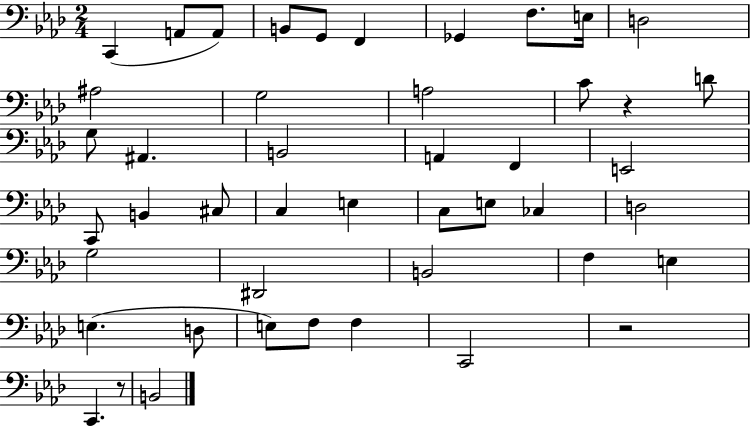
C2/q A2/e A2/e B2/e G2/e F2/q Gb2/q F3/e. E3/s D3/h A#3/h G3/h A3/h C4/e R/q D4/e G3/e A#2/q. B2/h A2/q F2/q E2/h C2/e B2/q C#3/e C3/q E3/q C3/e E3/e Cb3/q D3/h G3/h D#2/h B2/h F3/q E3/q E3/q. D3/e E3/e F3/e F3/q C2/h R/h C2/q. R/e B2/h